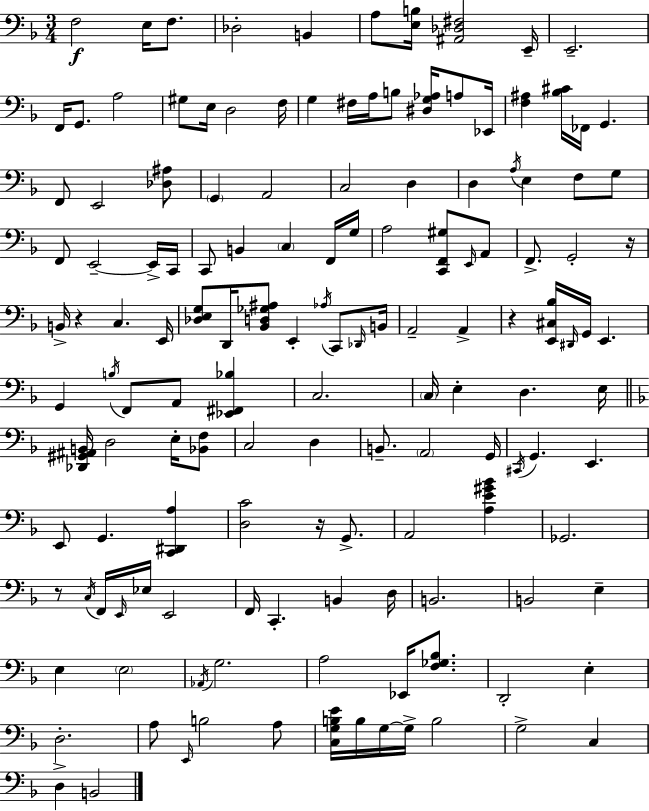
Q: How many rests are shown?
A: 5